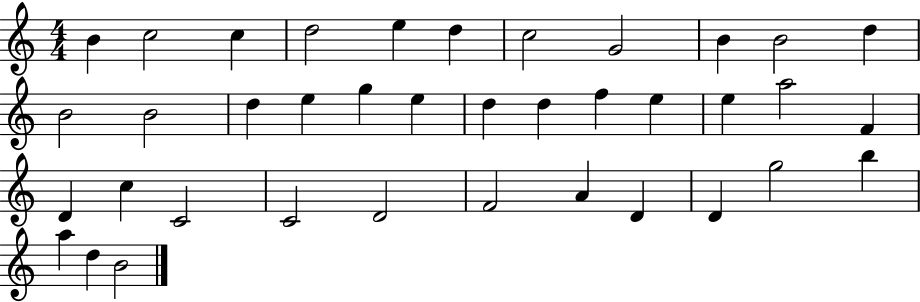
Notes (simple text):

B4/q C5/h C5/q D5/h E5/q D5/q C5/h G4/h B4/q B4/h D5/q B4/h B4/h D5/q E5/q G5/q E5/q D5/q D5/q F5/q E5/q E5/q A5/h F4/q D4/q C5/q C4/h C4/h D4/h F4/h A4/q D4/q D4/q G5/h B5/q A5/q D5/q B4/h